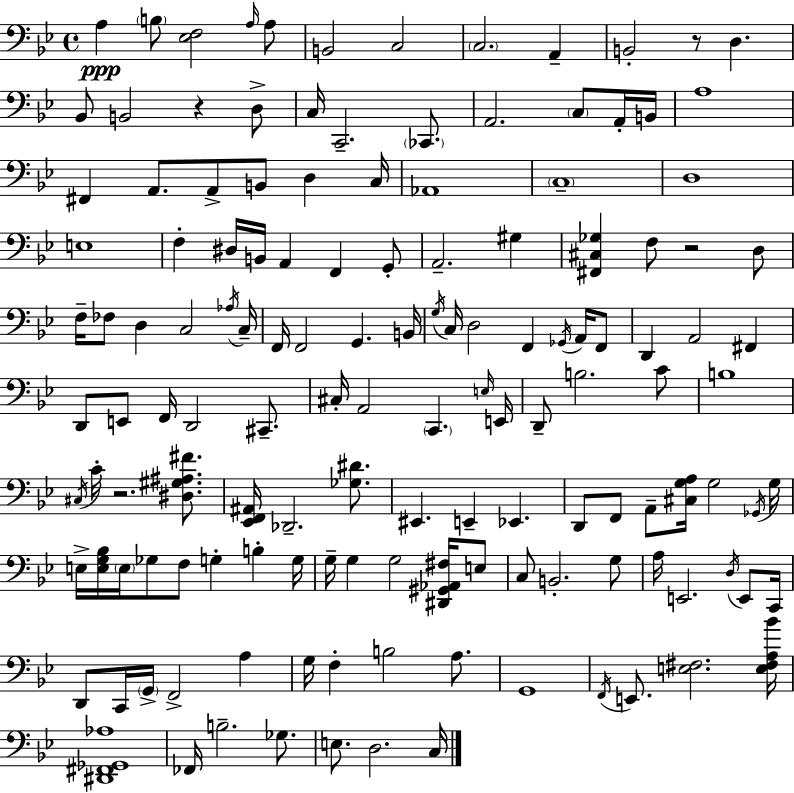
{
  \clef bass
  \time 4/4
  \defaultTimeSignature
  \key bes \major
  a4\ppp \parenthesize b8 <ees f>2 \grace { a16 } a8 | b,2 c2 | \parenthesize c2. a,4-- | b,2-. r8 d4. | \break bes,8 b,2 r4 d8-> | c16 c,2.-- \parenthesize ces,8. | a,2. \parenthesize c8 a,16-. b,16 | a1 | \break fis,4 a,8. a,8-> b,8 d4 c16 | aes,1 | \parenthesize c1-- | d1 | \break e1 | f4-. dis16 b,16 a,4 f,4 g,8-. | a,2.-- gis4 | <fis, cis ges>4 f8 r2 d8 | \break f16-- fes8 d4 c2 \acciaccatura { aes16 } c16-- | f,16 f,2 g,4. b,16 | \acciaccatura { g16 } c16 d2 f,4 \acciaccatura { ges,16 } a,16 f,8 | d,4 a,2 fis,4 | \break d,8 e,8 f,16 d,2 cis,8.-- | cis16-. a,2 \parenthesize c,4. \grace { e16 } e,16 | d,8-- b2. c'8 | b1 | \break \acciaccatura { cis16 } c'16-. r2. <dis gis ais fis'>8. | <ees, f, ais,>16 des,2.-- <ges dis'>8. | eis,4. e,4-- ees,4. | d,8 f,8 a,8-- <cis g a>16 g2 \acciaccatura { ges,16 } g16 | \break e16-> <e g bes>16 \parenthesize e16 ges8 f8 g4-. b4-. g16 | g16-- g4 g2 <dis, gis, aes, fis>16 e8 | c8 b,2.-. g8 | a16 e,2. \acciaccatura { d16 } e,8 c,16 | \break d,8 c,16 \parenthesize g,16-> f,2-> a4 | g16 f4-. b2 a8. | g,1 | \acciaccatura { f,16 } e,8. <e fis>2. <e fis a bes'>16 | \break <dis, fis, ges, aes>1 | fes,16 b2.-- ges8. | e8. d2. c16 | \bar "|."
}